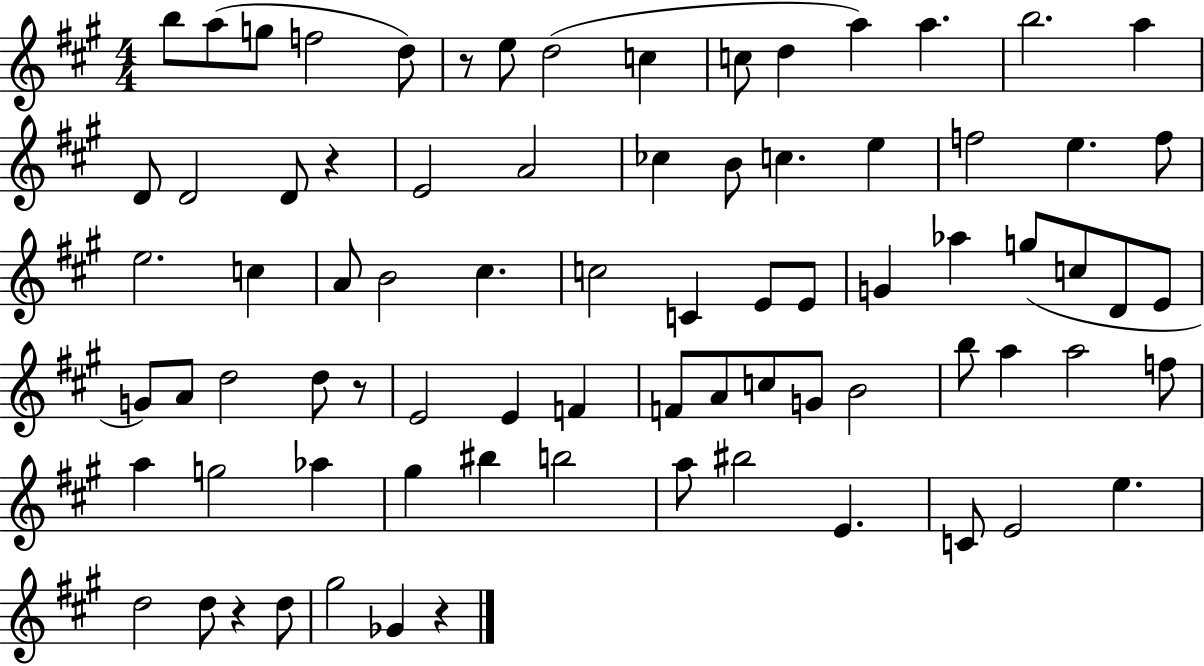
{
  \clef treble
  \numericTimeSignature
  \time 4/4
  \key a \major
  b''8 a''8( g''8 f''2 d''8) | r8 e''8 d''2( c''4 | c''8 d''4 a''4) a''4. | b''2. a''4 | \break d'8 d'2 d'8 r4 | e'2 a'2 | ces''4 b'8 c''4. e''4 | f''2 e''4. f''8 | \break e''2. c''4 | a'8 b'2 cis''4. | c''2 c'4 e'8 e'8 | g'4 aes''4 g''8( c''8 d'8 e'8 | \break g'8) a'8 d''2 d''8 r8 | e'2 e'4 f'4 | f'8 a'8 c''8 g'8 b'2 | b''8 a''4 a''2 f''8 | \break a''4 g''2 aes''4 | gis''4 bis''4 b''2 | a''8 bis''2 e'4. | c'8 e'2 e''4. | \break d''2 d''8 r4 d''8 | gis''2 ges'4 r4 | \bar "|."
}